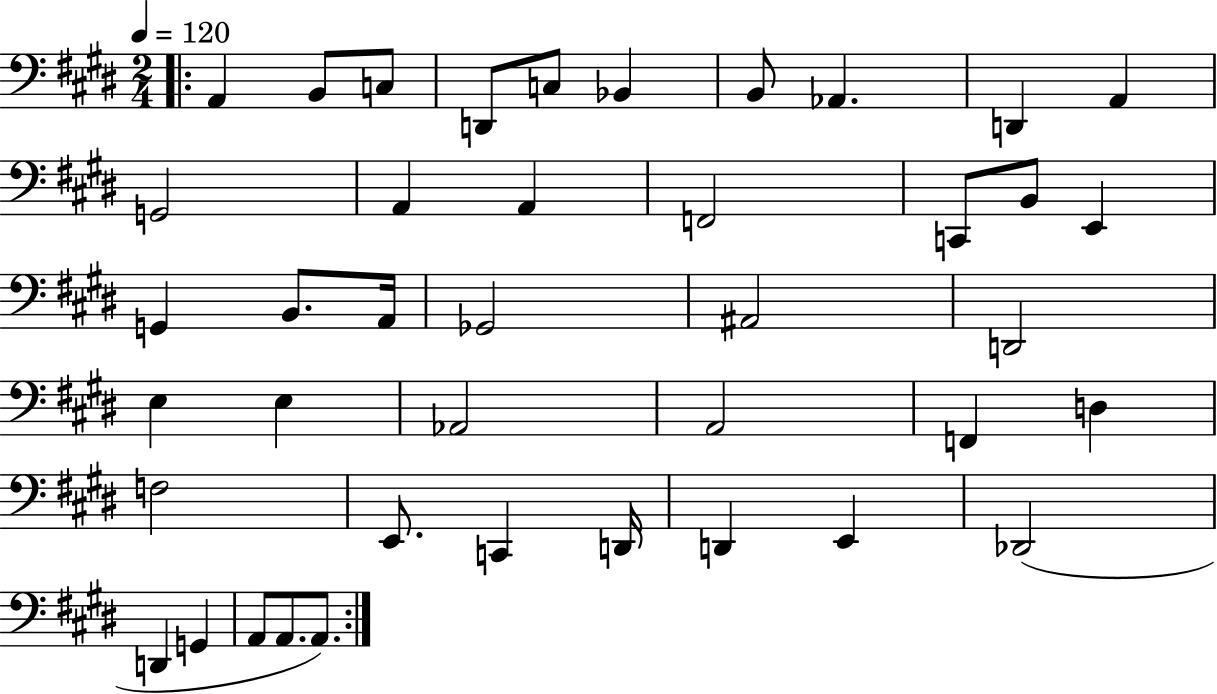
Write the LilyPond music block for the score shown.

{
  \clef bass
  \numericTimeSignature
  \time 2/4
  \key e \major
  \tempo 4 = 120
  \repeat volta 2 { \bar ".|:" a,4 b,8 c8 | d,8 c8 bes,4 | b,8 aes,4. | d,4 a,4 | \break g,2 | a,4 a,4 | f,2 | c,8 b,8 e,4 | \break g,4 b,8. a,16 | ges,2 | ais,2 | d,2 | \break e4 e4 | aes,2 | a,2 | f,4 d4 | \break f2 | e,8. c,4 d,16 | d,4 e,4 | des,2( | \break d,4 g,4 | a,8 a,8. a,8.) | }
}